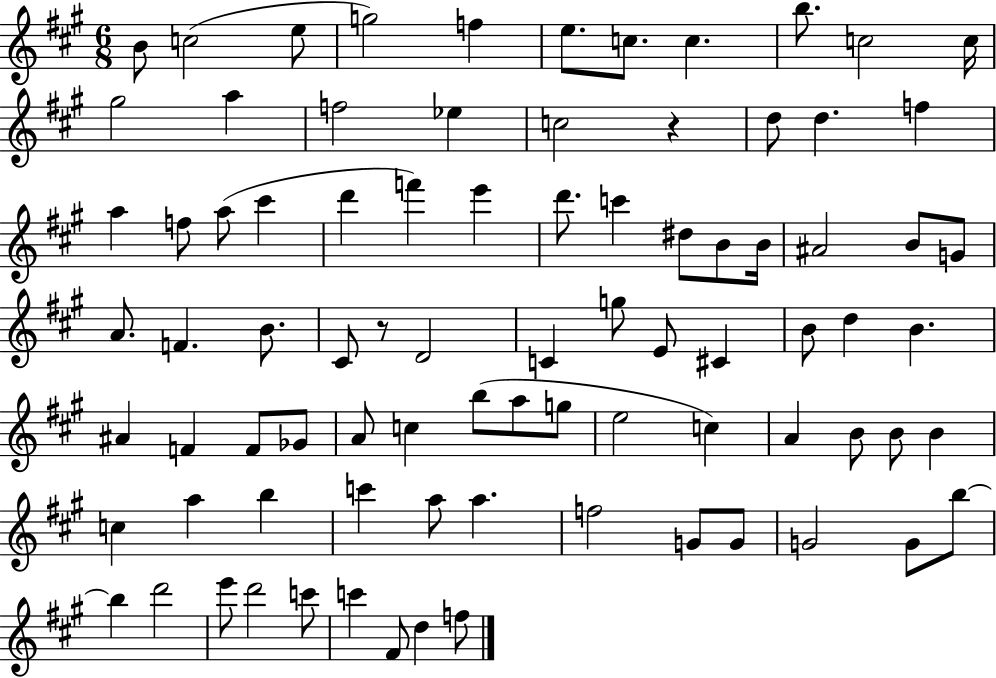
{
  \clef treble
  \numericTimeSignature
  \time 6/8
  \key a \major
  b'8 c''2( e''8 | g''2) f''4 | e''8. c''8. c''4. | b''8. c''2 c''16 | \break gis''2 a''4 | f''2 ees''4 | c''2 r4 | d''8 d''4. f''4 | \break a''4 f''8 a''8( cis'''4 | d'''4 f'''4) e'''4 | d'''8. c'''4 dis''8 b'8 b'16 | ais'2 b'8 g'8 | \break a'8. f'4. b'8. | cis'8 r8 d'2 | c'4 g''8 e'8 cis'4 | b'8 d''4 b'4. | \break ais'4 f'4 f'8 ges'8 | a'8 c''4 b''8( a''8 g''8 | e''2 c''4) | a'4 b'8 b'8 b'4 | \break c''4 a''4 b''4 | c'''4 a''8 a''4. | f''2 g'8 g'8 | g'2 g'8 b''8~ | \break b''4 d'''2 | e'''8 d'''2 c'''8 | c'''4 fis'8 d''4 f''8 | \bar "|."
}